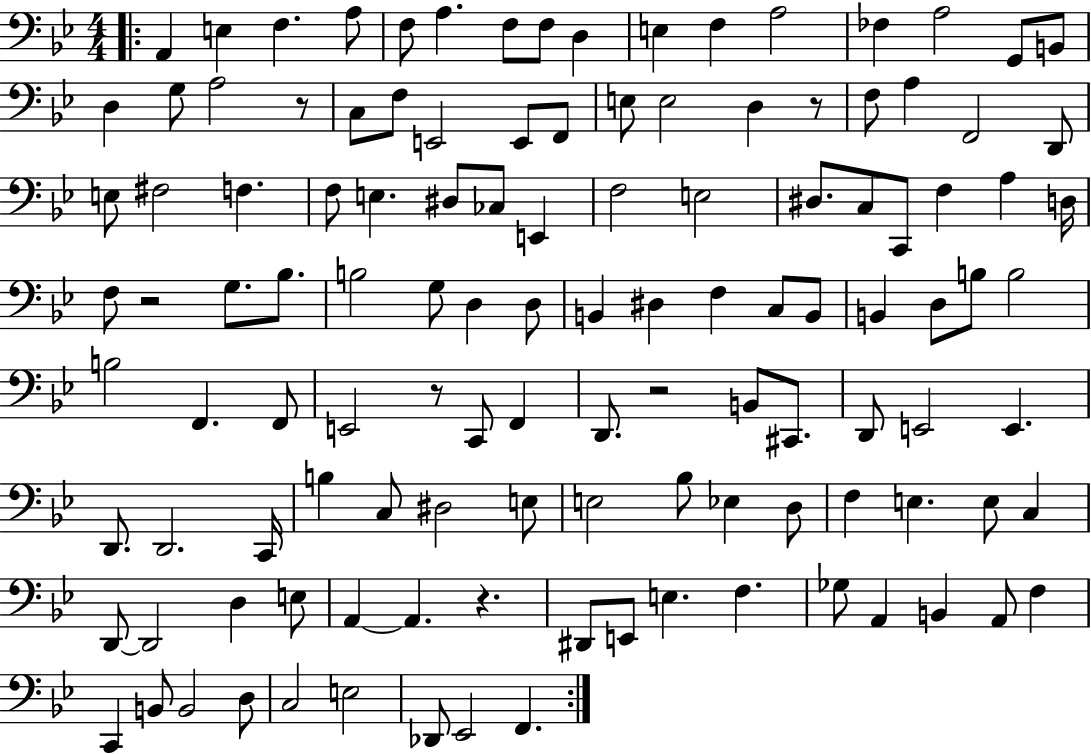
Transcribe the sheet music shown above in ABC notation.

X:1
T:
M:4/4
L:1/8
K:Bb clef=bass
|: A,,2 =E,2 F,3 A, | F, A,3 F, F, D,2 | =E,2 F,2 A,4 | _F,2 A,4 G,, =B,, |
D,2 G, A,4 z | C, F, =E,,4 =E,, F,, | =E, =E,4 D,2 z | F, A,2 F,,4 D,, |
=E, ^F,4 =F,3 | F, =E,3 ^D, _C, =E,,2 | F,4 =E,4 | ^D,3/2 C, C,, F,2 A,2 =D,/2 |
F, z4 G,3/2 B,3/2 | =B,4 G, D,2 D, | =B,,2 ^D,2 F,2 C, =B,, | =B,,2 D, =B, =B,4 |
=B,4 F,,3 F,, | =E,,4 z C,, F,,2 | D,,3/2 z4 =B,, ^C,,3/2 | D,, =E,,4 =E,,3 |
D,,3/2 D,,6 C,,/2 | =B,2 C, ^D,4 =E, | =E,4 B, _E,2 D, | F,2 =E,3 =E, C,2 |
D,,- D,,4 D,2 =E, | A,,2- A,,3 z3 | ^D,, =E,, =E,3 F,3 | _G, A,,2 =B,,2 A,, F,2 |
C,,2 =B,, =B,,4 D, | C,4 =E,4 | _D,, E,,4 F,,3 :|